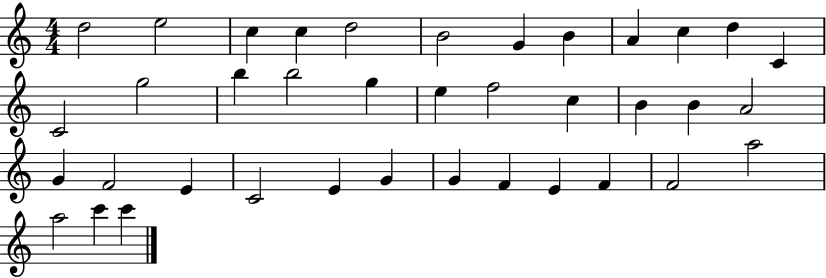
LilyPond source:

{
  \clef treble
  \numericTimeSignature
  \time 4/4
  \key c \major
  d''2 e''2 | c''4 c''4 d''2 | b'2 g'4 b'4 | a'4 c''4 d''4 c'4 | \break c'2 g''2 | b''4 b''2 g''4 | e''4 f''2 c''4 | b'4 b'4 a'2 | \break g'4 f'2 e'4 | c'2 e'4 g'4 | g'4 f'4 e'4 f'4 | f'2 a''2 | \break a''2 c'''4 c'''4 | \bar "|."
}